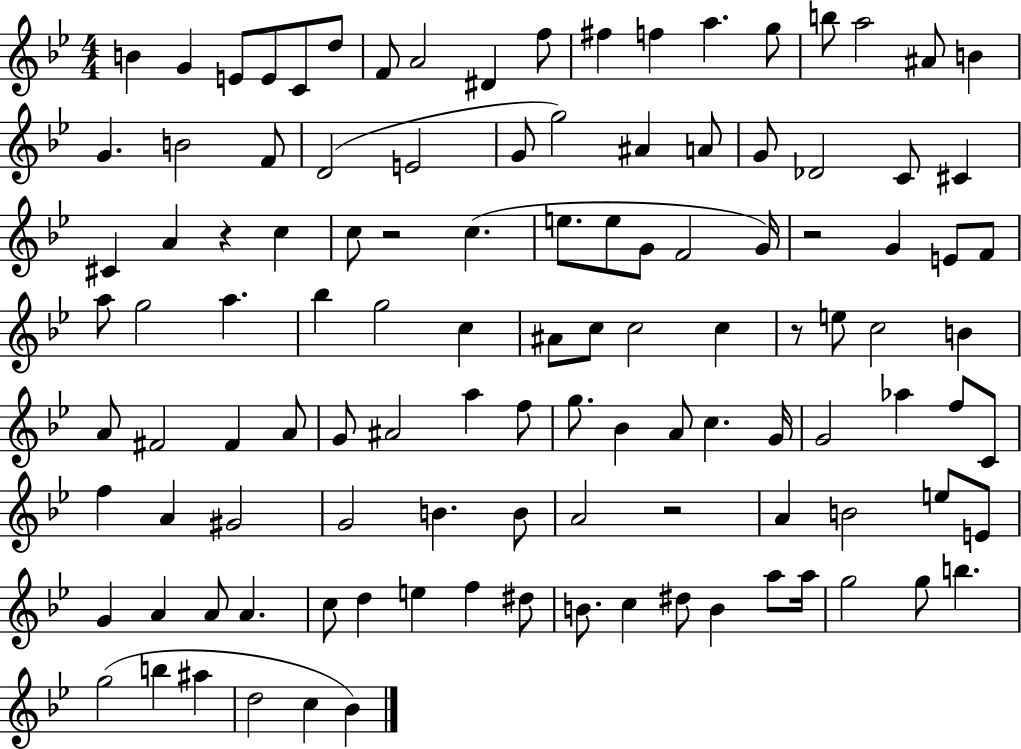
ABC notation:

X:1
T:
M:4/4
L:1/8
K:Bb
=B2 G2 =E =E C d | F A4 ^D2 f | ^f2 =f2 a3 g | =b a4 ^A =B2 |
G3 =B4 F | (D4 =E4 | G g4) ^A2 =A | G _D4 C ^C2 |
^C2 A2 z2 =c2 | c z4 (c3 | =e3/2 =e G F4 G/2) | z4 G2 =E F |
a g4 a3 | b2 g4 c2 | ^A c c4 c2 | z =e c4 =B2 |
A ^F4 ^F2 A | G ^A4 =a2 f | g3/2 B2 A c3 G/2 | G4 _a2 f C |
f2 A2 ^G4 | G4 =B3 =B | A4 z4 | A2 =B4 =e =E |
G2 A2 A A3 | c d2 =e2 f2 ^d | =B3/2 c2 ^d =B2 a a/2 | g4 g =b3 |
(g4 =b2 ^a2 | d4 c2 B2) |]